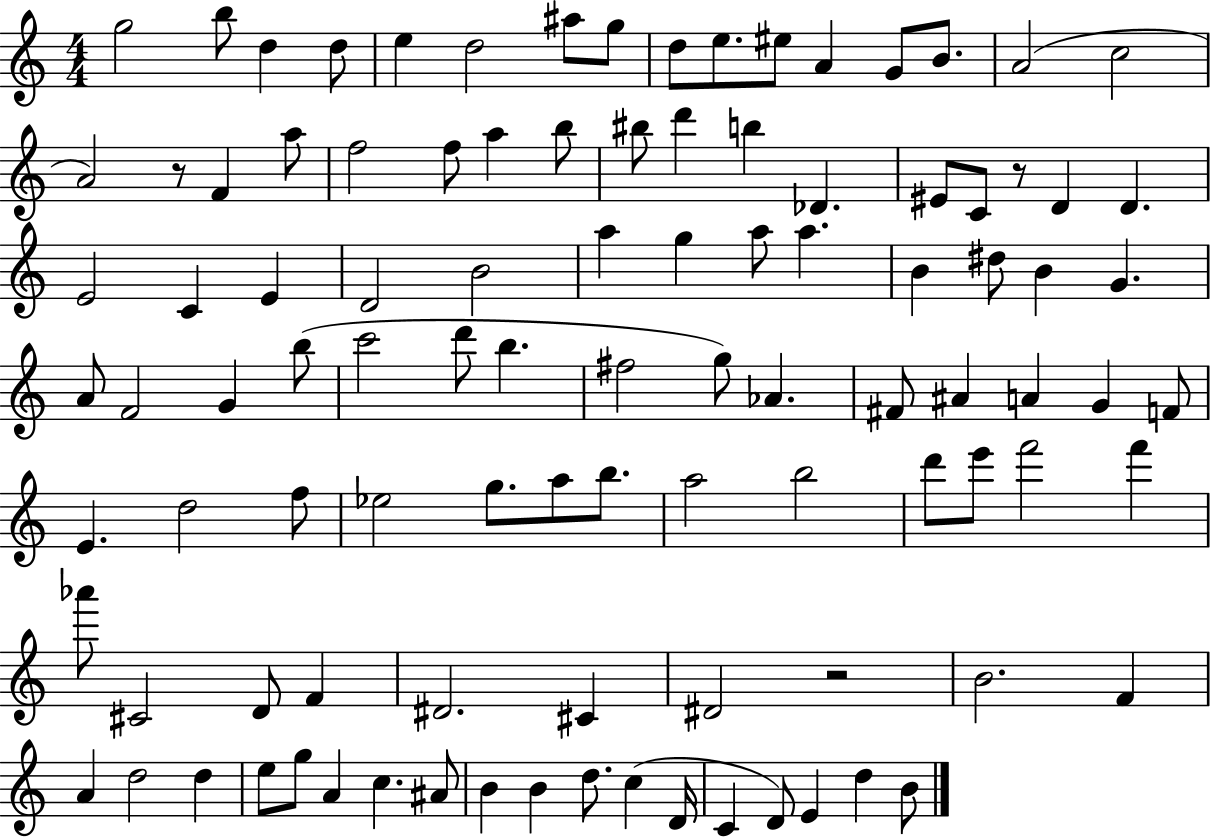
G5/h B5/e D5/q D5/e E5/q D5/h A#5/e G5/e D5/e E5/e. E#5/e A4/q G4/e B4/e. A4/h C5/h A4/h R/e F4/q A5/e F5/h F5/e A5/q B5/e B#5/e D6/q B5/q Db4/q. E#4/e C4/e R/e D4/q D4/q. E4/h C4/q E4/q D4/h B4/h A5/q G5/q A5/e A5/q. B4/q D#5/e B4/q G4/q. A4/e F4/h G4/q B5/e C6/h D6/e B5/q. F#5/h G5/e Ab4/q. F#4/e A#4/q A4/q G4/q F4/e E4/q. D5/h F5/e Eb5/h G5/e. A5/e B5/e. A5/h B5/h D6/e E6/e F6/h F6/q Ab6/e C#4/h D4/e F4/q D#4/h. C#4/q D#4/h R/h B4/h. F4/q A4/q D5/h D5/q E5/e G5/e A4/q C5/q. A#4/e B4/q B4/q D5/e. C5/q D4/s C4/q D4/e E4/q D5/q B4/e